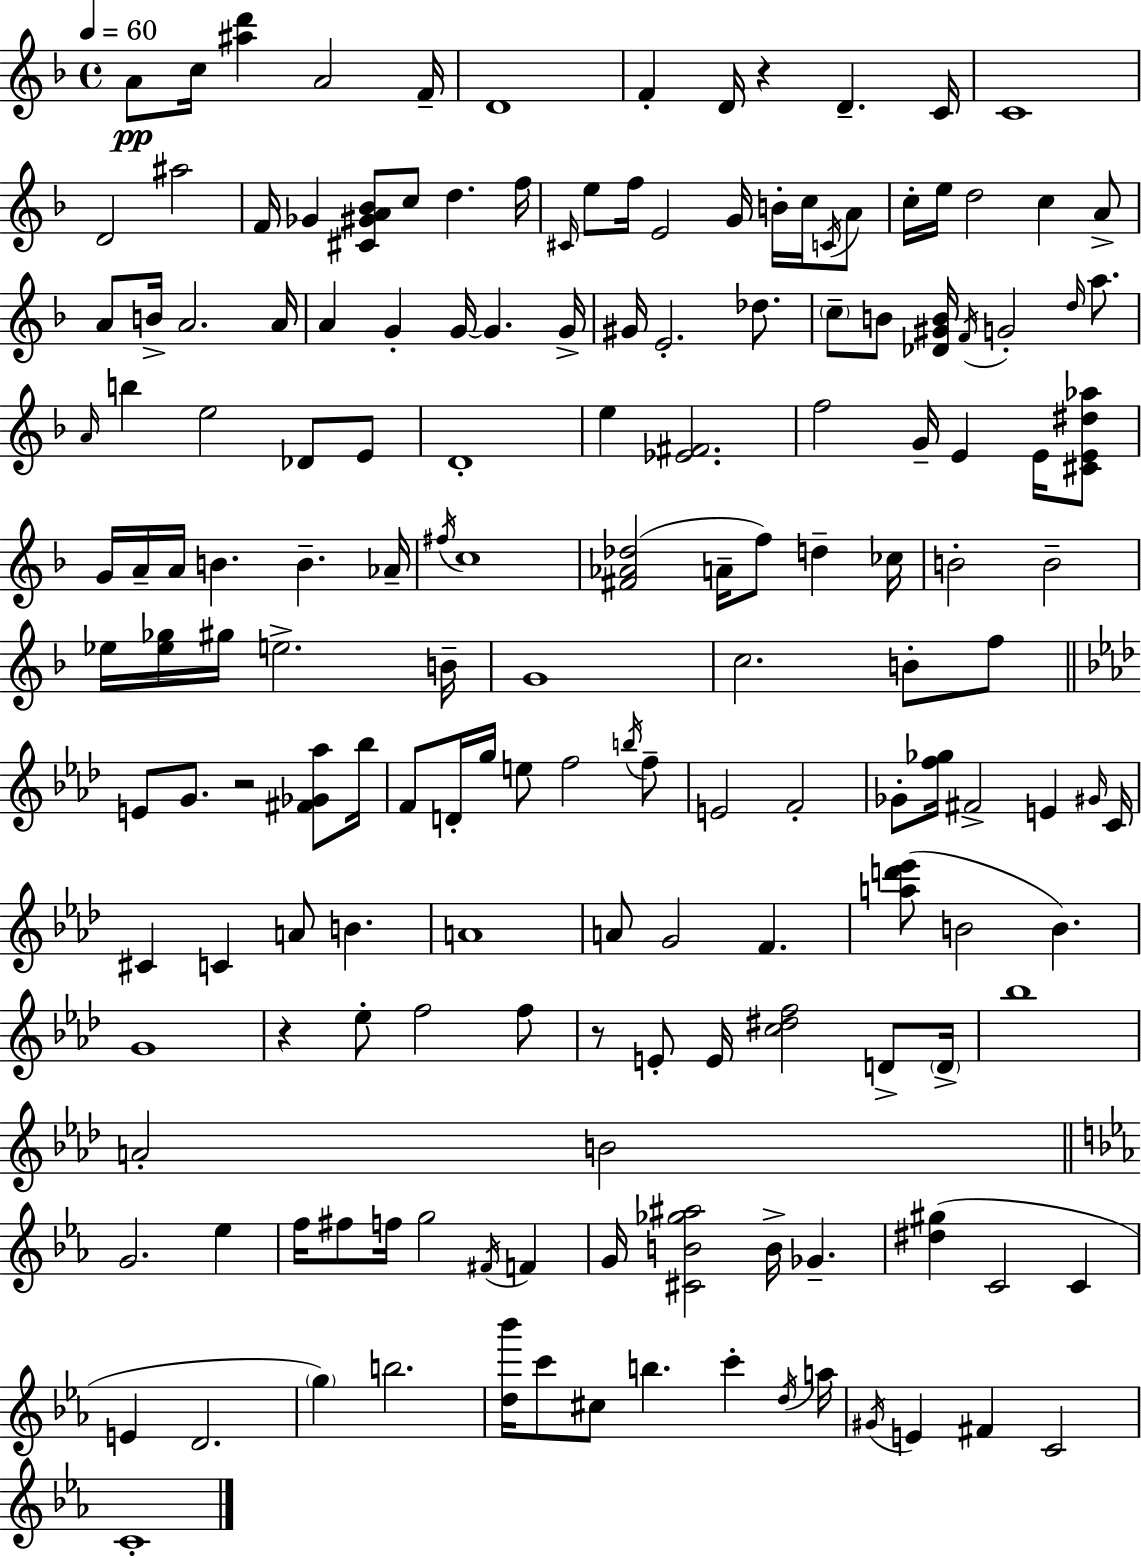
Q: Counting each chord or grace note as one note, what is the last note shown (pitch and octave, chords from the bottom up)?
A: C4